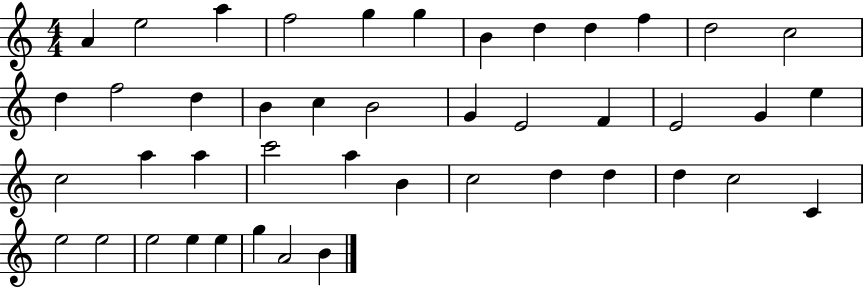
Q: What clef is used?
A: treble